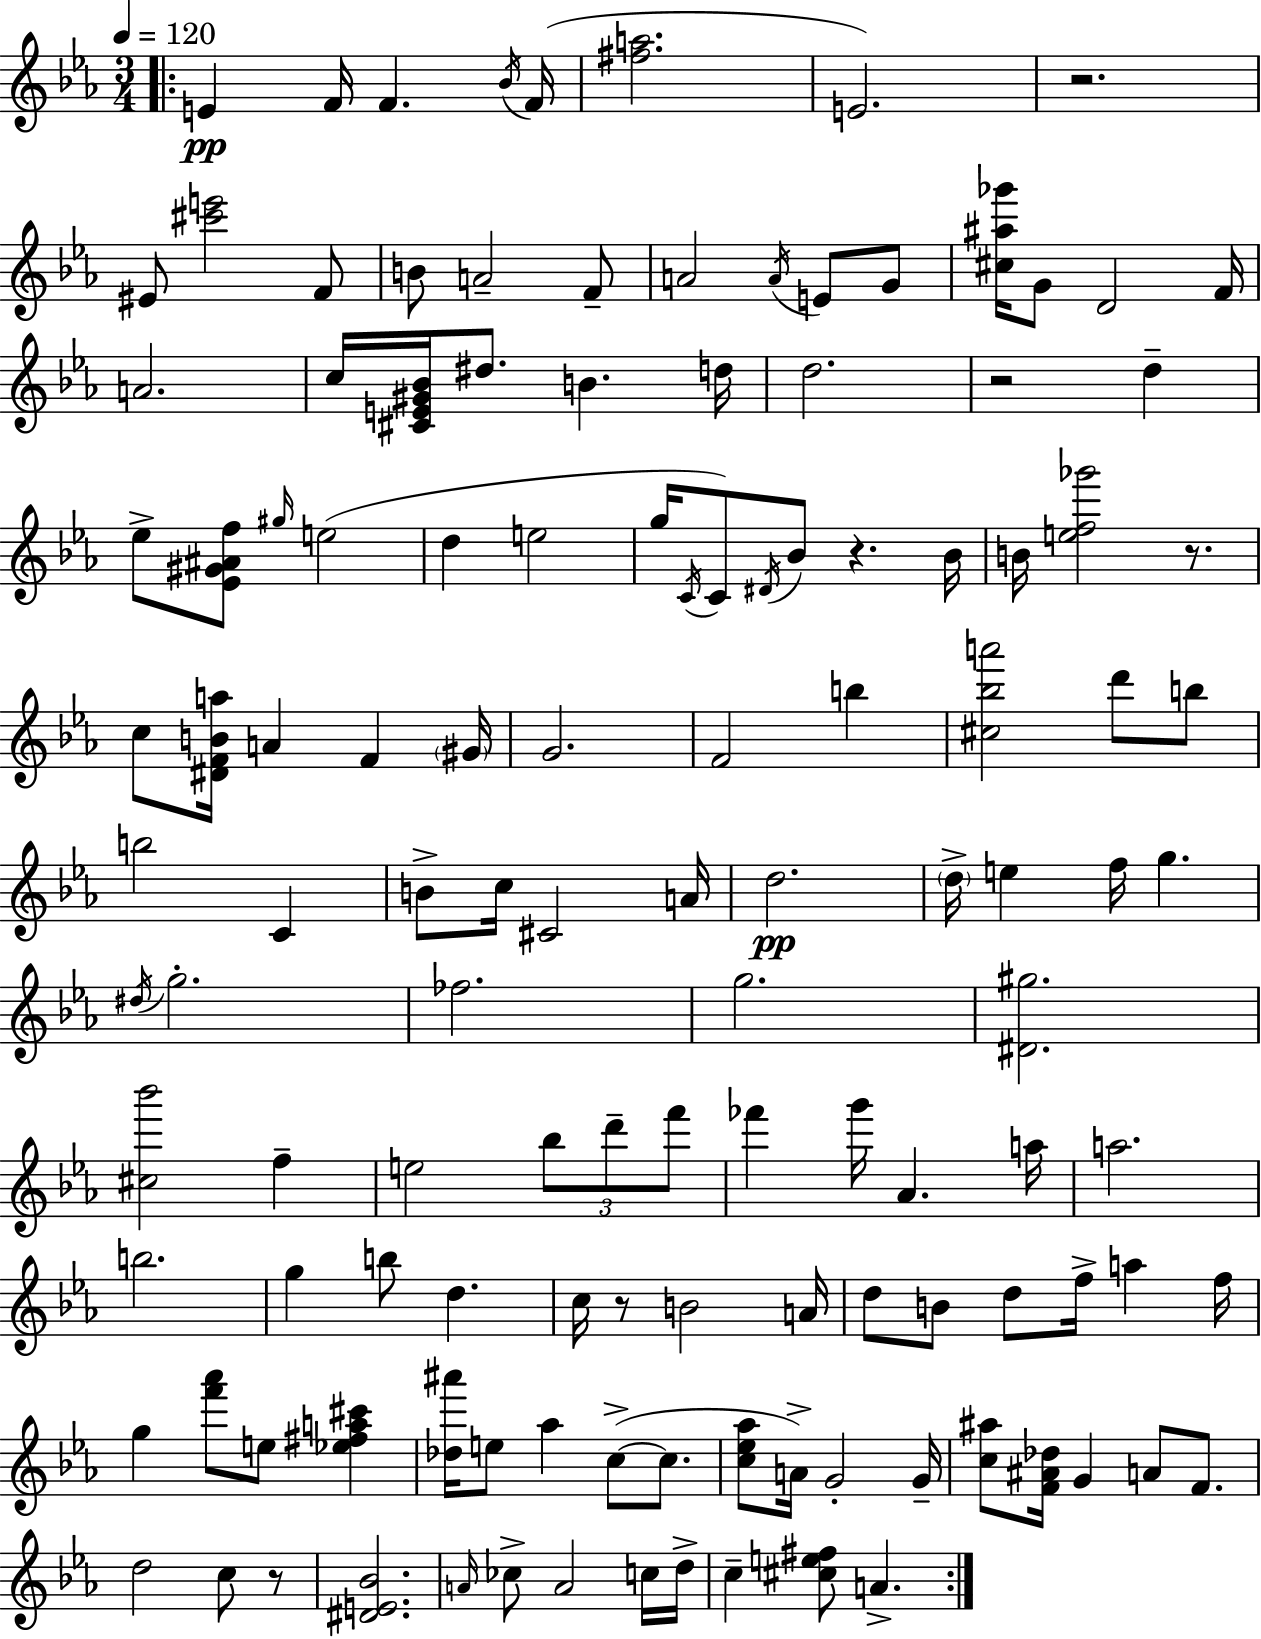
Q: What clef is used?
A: treble